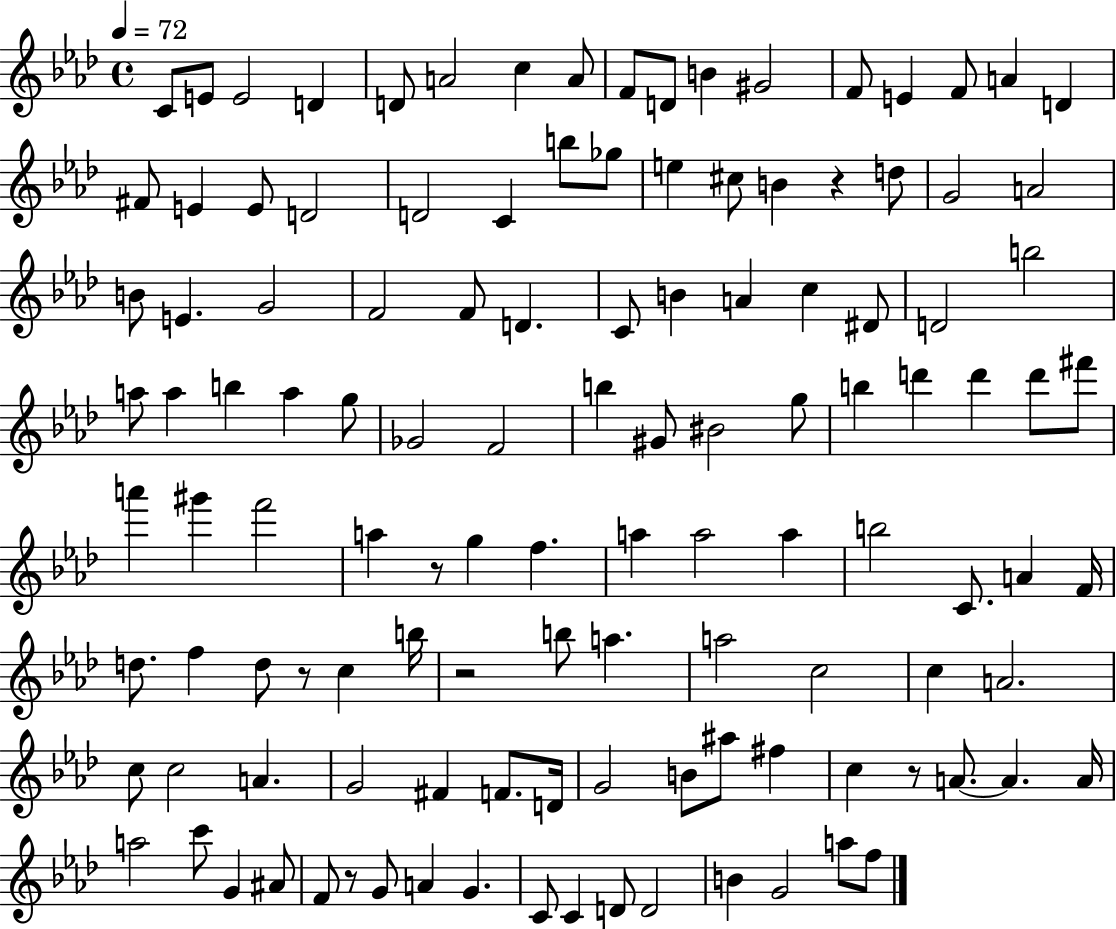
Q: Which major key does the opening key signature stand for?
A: Ab major